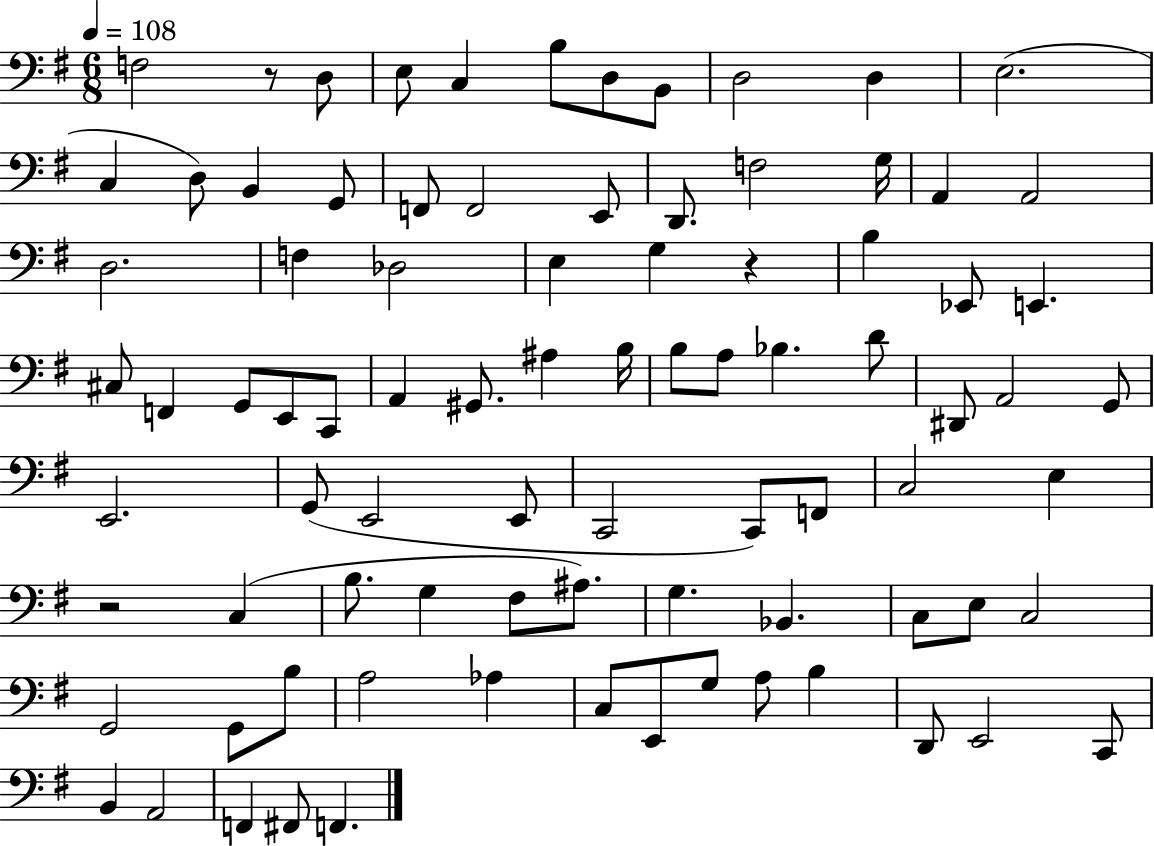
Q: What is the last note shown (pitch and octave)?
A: F2